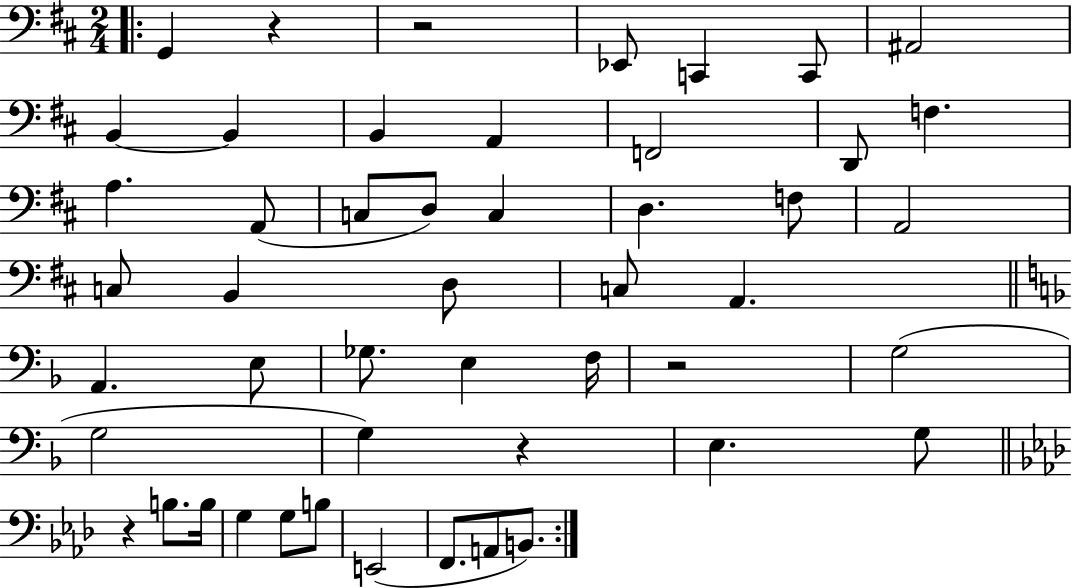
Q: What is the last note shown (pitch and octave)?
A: B2